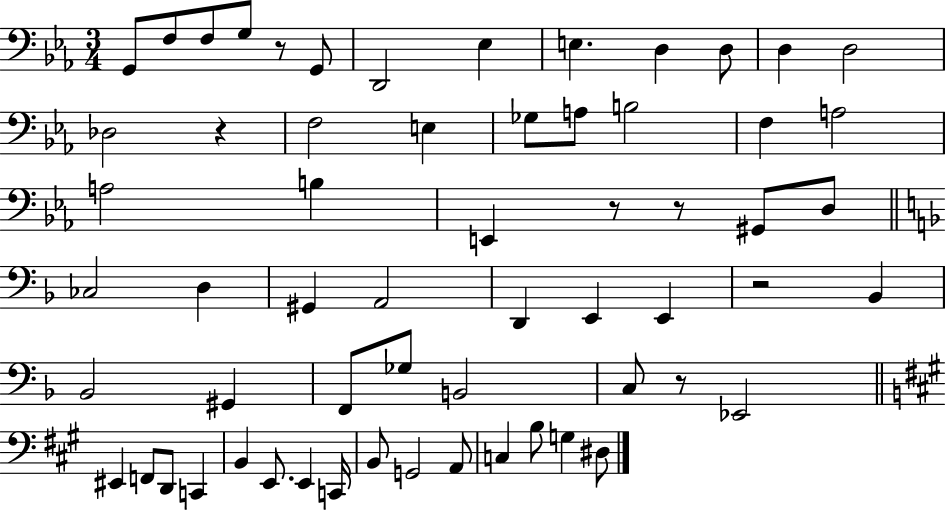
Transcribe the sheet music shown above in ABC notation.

X:1
T:
M:3/4
L:1/8
K:Eb clef=bass
G,, F, F, G, z G,, | D,,4 E,2 | =E,3 D,2 D, | D,2 D,4 |
_D,4 z2 | F,4 =E,2 | _G, =A, =B,4 | F,2 =A,4 |
=A,4 =B,2 | =E,,2 z z ^G,, D, ||
K:F clef=bass
_C,4 D,2 | ^G,,2 A,,4 | D,,2 E,,2 E,,2 | z4 B,,2 |
B,,4 ^G,,2 | F,, _G, =B,,4 | C, z _E,,4 ||
K:A clef=bass
^E,,2 =F,, D,, =C,,2 | B,,2 E,,3/2 E,,2 =C,,/2 | B,, =G,,4 A,, | =C,2 B, =G,2 ^D, |]